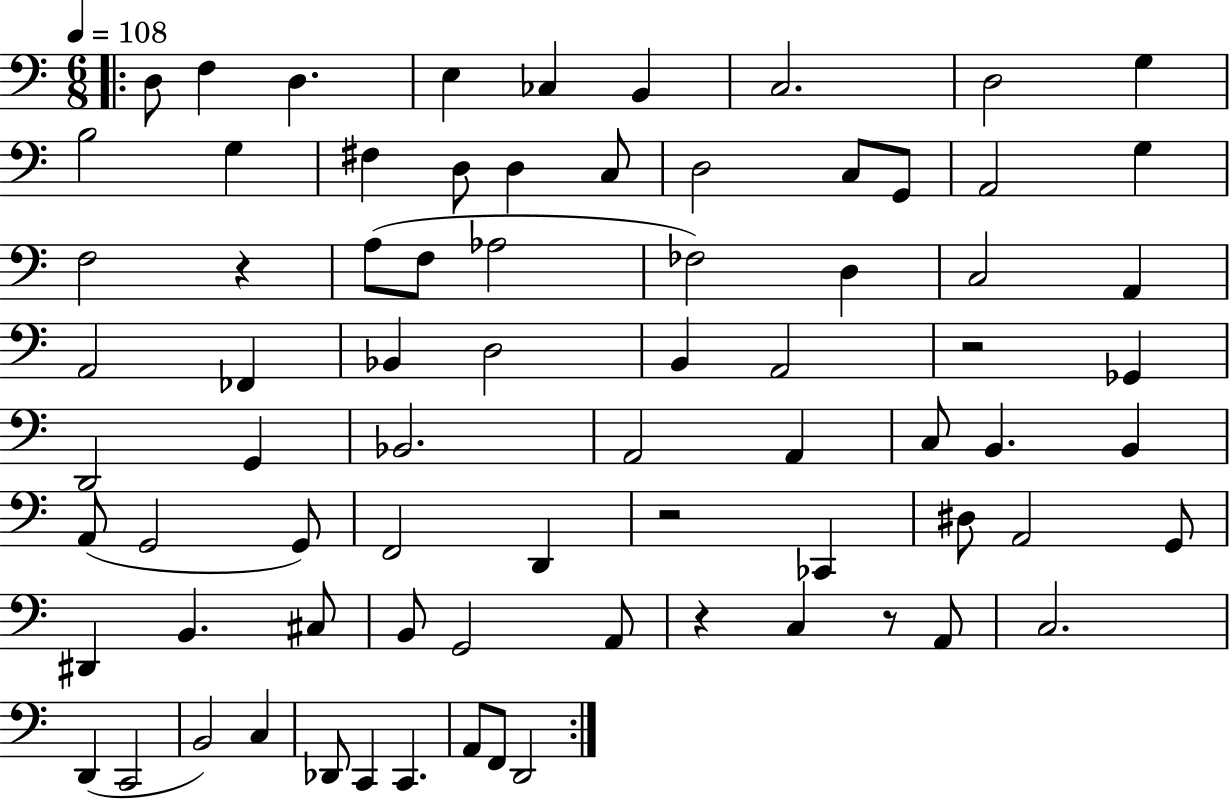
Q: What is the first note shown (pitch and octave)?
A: D3